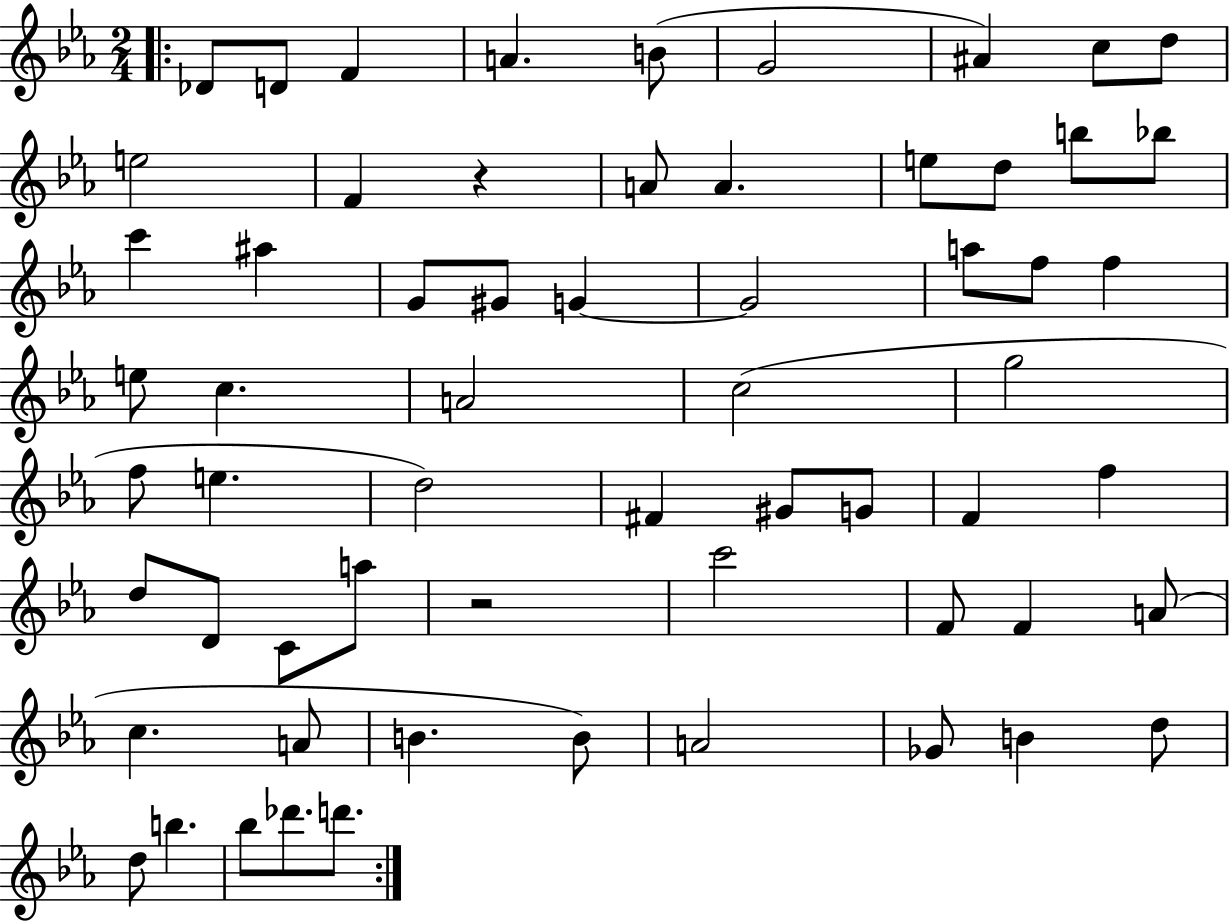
Db4/e D4/e F4/q A4/q. B4/e G4/h A#4/q C5/e D5/e E5/h F4/q R/q A4/e A4/q. E5/e D5/e B5/e Bb5/e C6/q A#5/q G4/e G#4/e G4/q G4/h A5/e F5/e F5/q E5/e C5/q. A4/h C5/h G5/h F5/e E5/q. D5/h F#4/q G#4/e G4/e F4/q F5/q D5/e D4/e C4/e A5/e R/h C6/h F4/e F4/q A4/e C5/q. A4/e B4/q. B4/e A4/h Gb4/e B4/q D5/e D5/e B5/q. Bb5/e Db6/e. D6/e.